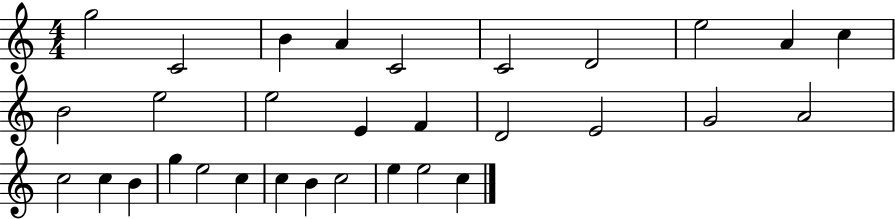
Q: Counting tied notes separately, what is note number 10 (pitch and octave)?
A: C5